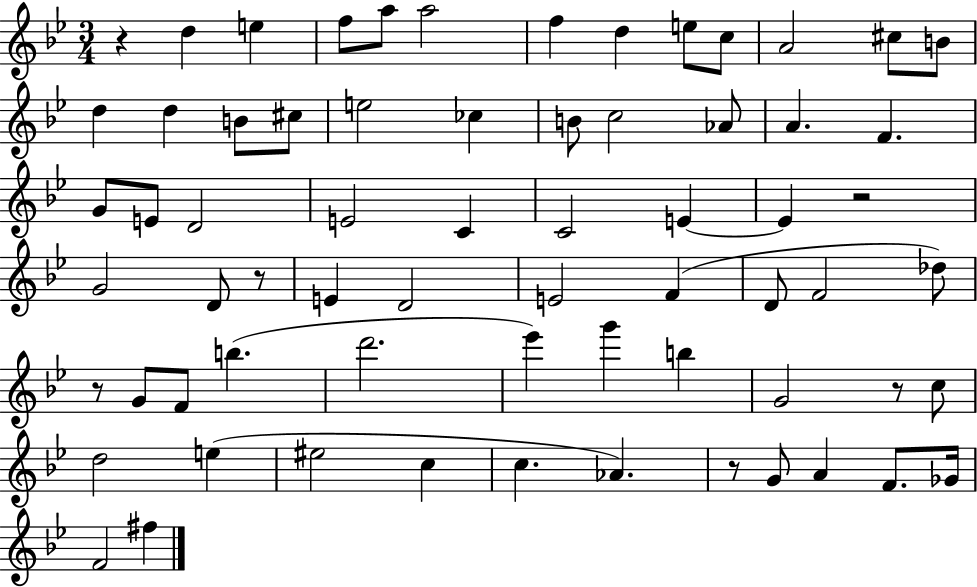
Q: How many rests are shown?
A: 6